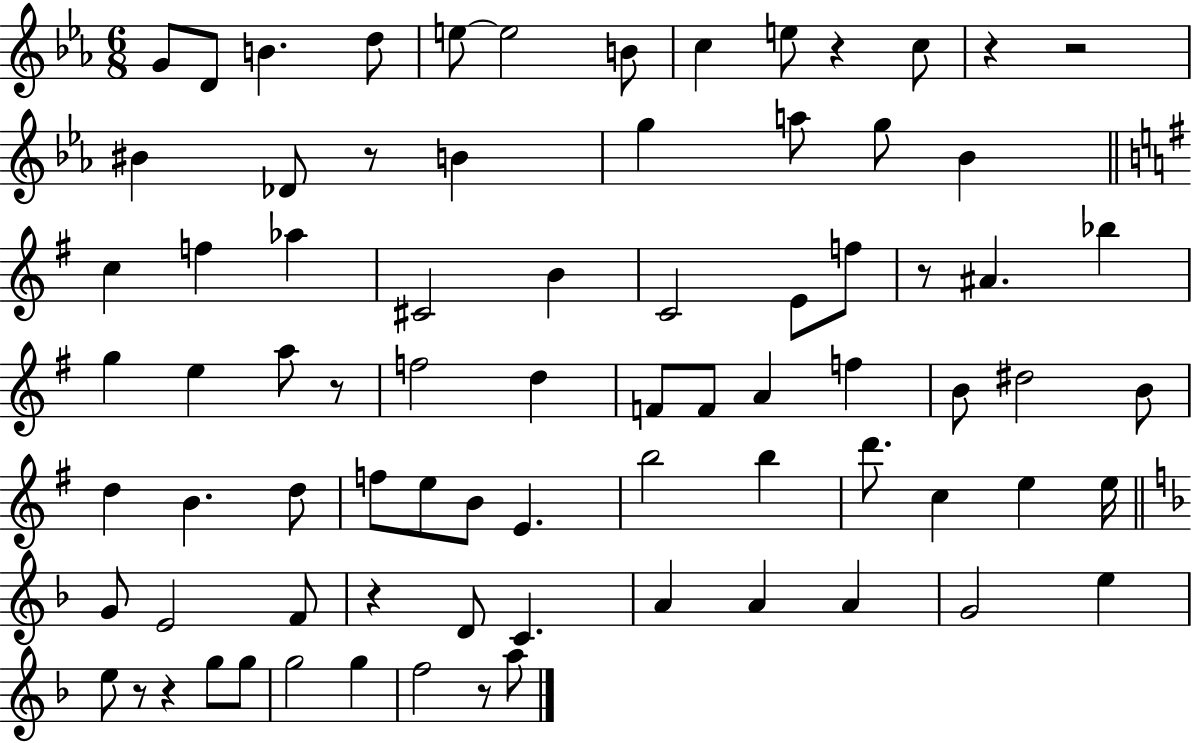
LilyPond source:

{
  \clef treble
  \numericTimeSignature
  \time 6/8
  \key ees \major
  g'8 d'8 b'4. d''8 | e''8~ e''2 b'8 | c''4 e''8 r4 c''8 | r4 r2 | \break bis'4 des'8 r8 b'4 | g''4 a''8 g''8 bes'4 | \bar "||" \break \key g \major c''4 f''4 aes''4 | cis'2 b'4 | c'2 e'8 f''8 | r8 ais'4. bes''4 | \break g''4 e''4 a''8 r8 | f''2 d''4 | f'8 f'8 a'4 f''4 | b'8 dis''2 b'8 | \break d''4 b'4. d''8 | f''8 e''8 b'8 e'4. | b''2 b''4 | d'''8. c''4 e''4 e''16 | \break \bar "||" \break \key f \major g'8 e'2 f'8 | r4 d'8 c'4. | a'4 a'4 a'4 | g'2 e''4 | \break e''8 r8 r4 g''8 g''8 | g''2 g''4 | f''2 r8 a''8 | \bar "|."
}